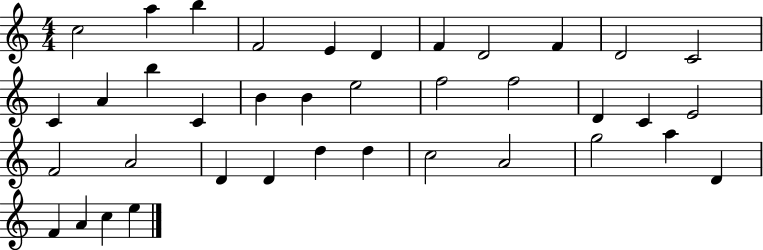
C5/h A5/q B5/q F4/h E4/q D4/q F4/q D4/h F4/q D4/h C4/h C4/q A4/q B5/q C4/q B4/q B4/q E5/h F5/h F5/h D4/q C4/q E4/h F4/h A4/h D4/q D4/q D5/q D5/q C5/h A4/h G5/h A5/q D4/q F4/q A4/q C5/q E5/q